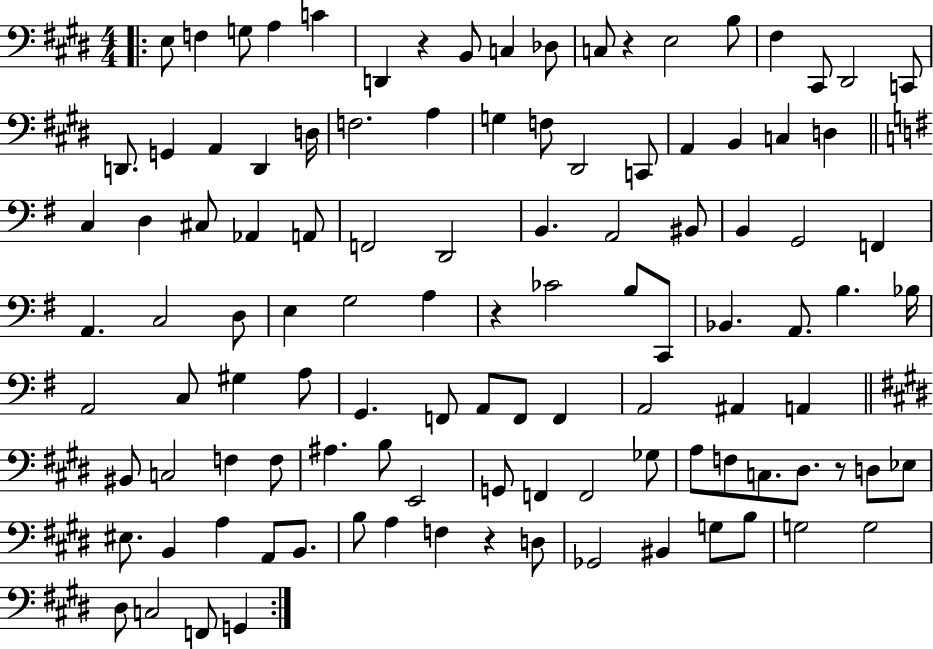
X:1
T:
M:4/4
L:1/8
K:E clef=bass
|: E, =F,2 =G, A,2 =C2 | =D,,2 z2 B,, =C,2 _D, | =C, z2 E,4 B, | F,2 C,, D,,4 =C,, |
=D,,3/2 =G,,2 A,,2 =D,,2 =D,/2 | =F,6 A,2 | =G,2 =F, D,,4 =C,, | A,,2 B,,2 =C,2 =D,2 ||
K:Em clef=bass
C,2 D,2 ^C, _A,,2 =A,, | =F,,4 D,,4 | B,,3 A,,4 ^B,, | B,,2 G,,4 =F,,2 |
A,,3 C,4 D, | E,2 G,4 A,2 | z2 _C4 B, =C,, | _B,,3 A,,3/2 =B,3 _B,/2 |
A,,4 C, ^G,2 A, | G,,3 =F,, A,, =F,, =F,,2 | A,,4 ^A,,2 =A,,2 ||
K:E clef=bass
^B,, =C,4 =F,2 =F, | ^A,3 B, E,,4 | =G,, =F,,2 =F,,4 _G, | A, =F, =C,3/2 D,3/2 z =D, _E, |
^E,3/2 B,,2 A,2 A,, B,,3/2 | B, A,2 =F,2 z2 =D, | _G,,4 ^B,,2 =G, =B, | =G,4 =G,4 |
D, =C,4 =F,, =G,,2 :|